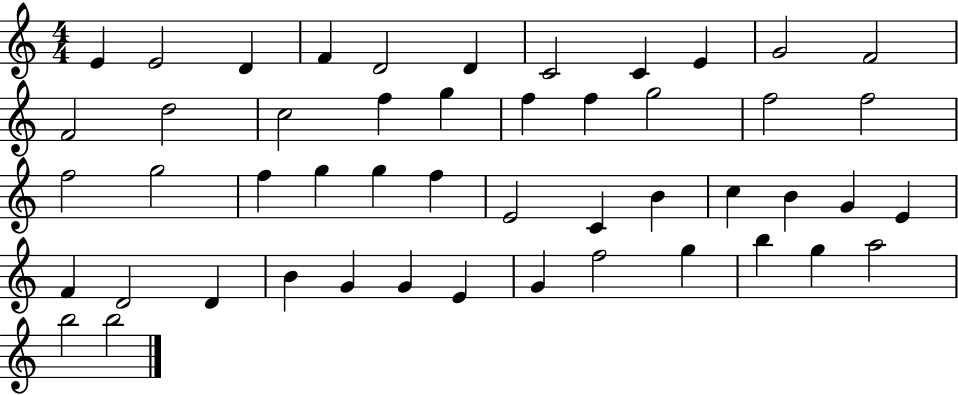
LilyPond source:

{
  \clef treble
  \numericTimeSignature
  \time 4/4
  \key c \major
  e'4 e'2 d'4 | f'4 d'2 d'4 | c'2 c'4 e'4 | g'2 f'2 | \break f'2 d''2 | c''2 f''4 g''4 | f''4 f''4 g''2 | f''2 f''2 | \break f''2 g''2 | f''4 g''4 g''4 f''4 | e'2 c'4 b'4 | c''4 b'4 g'4 e'4 | \break f'4 d'2 d'4 | b'4 g'4 g'4 e'4 | g'4 f''2 g''4 | b''4 g''4 a''2 | \break b''2 b''2 | \bar "|."
}